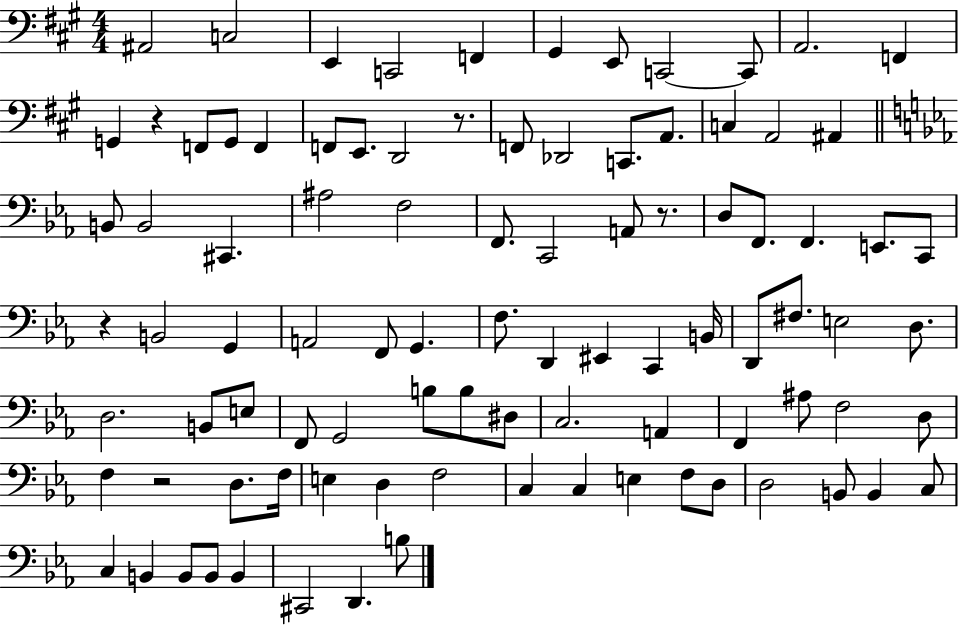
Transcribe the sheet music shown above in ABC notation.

X:1
T:
M:4/4
L:1/8
K:A clef=bass
^A,,4 =C,4 | E,,2 =C,,4 =F,,2 | G,,2 E,, =C,,4- =C,, | A,,6 =F,,2 |
=G,,2 z2 =F,, =G,, =F,,2 | =F,, E,,3/2 D,,4 z3/2 | =F,, _D,,4 =C,,3/2 A,,3/2 | =C,2 A,,4 ^A,,2 ||
K:Cm clef=bass
=B,, =B,,4 ^C,,3 | ^A,4 F,4 | F,,3/2 C,,4 =A,, z3/2 | D, F,,3/2 F,,3 =E,,3/2 C,, |
z2 =B,,4 G,,2 | =A,,4 F,, G,,3 | F,3/2 D,,2 ^E,,2 C,,2 =B,,/2 | D,, ^F,3/2 =E,4 D,3/2 |
D,6 =B,, =E, | F,, G,,4 =B, =B, ^D, | C,6 =A,,2 | F,,2 ^A, F,4 D, |
F,2 z4 D,3/2 F,/2 | =E,2 D,2 F,4 | C,2 C,2 =E,2 F, D, | D,4 =B,, =B,,2 C, |
C,2 =B,,2 =B,, =B,, =B,,2 | ^C,,4 D,,3 =B, |]